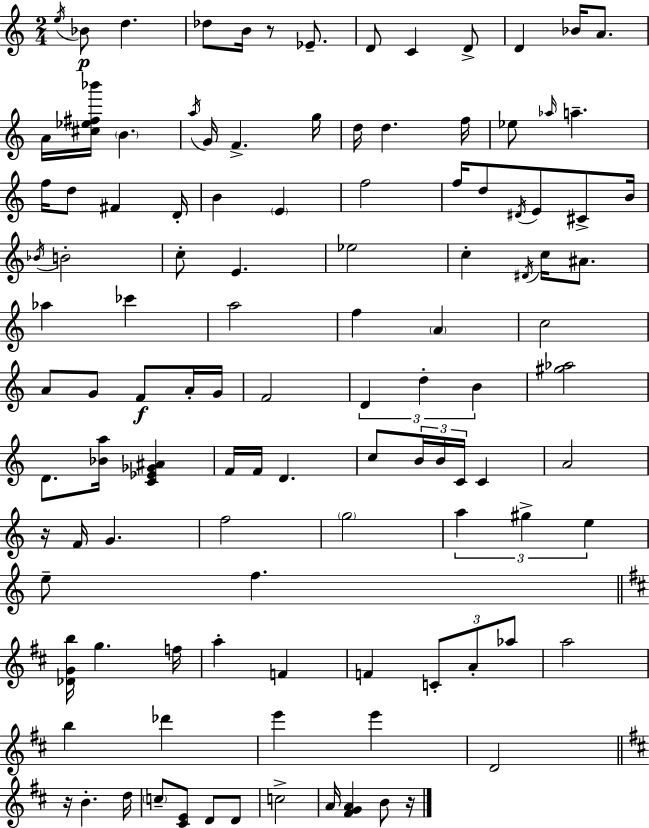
X:1
T:
M:2/4
L:1/8
K:C
{/e/2} !p!_B d3 | _d B/2 z !tenuto!_E3/2 | D C2 !accent!D | D2 _B/2 A3/2 |
A/2 [^c_e^f_b']/2 =B3 | {/a/2} G/2 !accent!F3 g/2 | d/2 d3 f/2 | _e {_a/2} !tenuto!=a3 |
f/2 d ^F2 .D/2 | B2 E2 | f4 | f/2 d {/^D/2} E !accent!^C B/2 |
{/_B/2} .=B4 | .c E3 | _e4 | .c2 {/^D/2} c/2 ^A3/2 |
_a2 _c'2 | a4 | f2 A2 | c4 |
A G !f!F .A/2 G/2 | F4 | (3D2 .d2 B2 | [^g_a]4 |
D3/2 [_Ba]/2 [C_E_G^A]2 | F/2 F/2 D3 | c (3B/2 B/2 C/2 C2 | A4 |
z/2 F/2 G3 | f4 | g4 | (3a2 !accent!^g2 e2 |
!tenuto!e f3 ||
K:Bm
[_DGb]/2 g3 =f/2 | .a2 =F2 | =F2 (3.=C .A _a | a4 |
b2 _d'2 | e'2 e'2 | D4 ||
K:D
z/2 .B3 d/2 | !tenuto!=c [^CE] D D | !accent!=c4 | A/2 [FGA]2 B z/2 |]